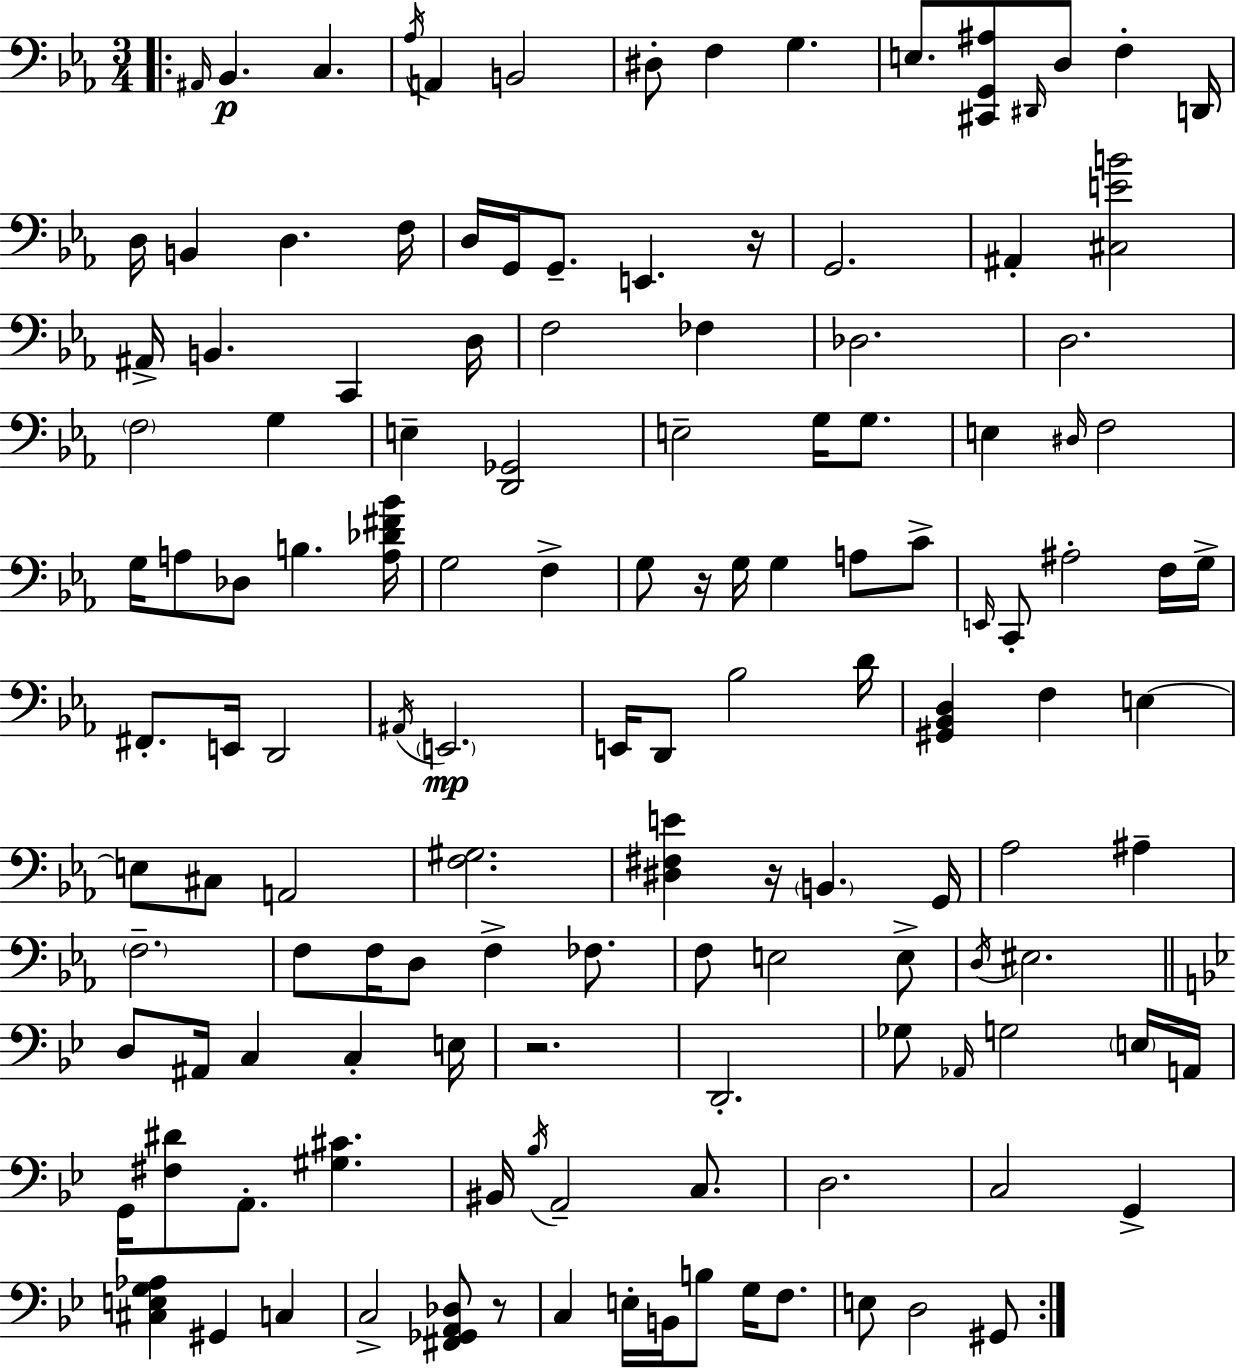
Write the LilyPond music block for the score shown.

{
  \clef bass
  \numericTimeSignature
  \time 3/4
  \key c \minor
  \repeat volta 2 { \bar ".|:" \grace { ais,16 }\p bes,4. c4. | \acciaccatura { aes16 } a,4 b,2 | dis8-. f4 g4. | e8. <cis, g, ais>8 \grace { dis,16 } d8 f4-. d,16 | \break d16 b,4 d4. f16 | d16 g,16 g,8.-- e,4. r16 | g,2. | ais,4-. <cis e' b'>2 | \break ais,16-> b,4. c,4 d16 | f2 fes4 | des2. | d2. | \break \parenthesize f2 g4 | e4-- <d, ges,>2 | e2-- g16 g8. | e4 \grace { dis16 } f2 | \break g16 a8 des8 b4. <a des' fis' bes'>16 | g2 f4-> | g8 r16 g16 g4 a8 c'8-> | \grace { e,16 } c,8-. ais2-. f16 g16-> | \break fis,8.-. e,16 d,2 | \acciaccatura { ais,16 } \parenthesize e,2.\mp | e,16 d,8 bes2 d'16 | <gis, bes, d>4 f4 e4~ | \break e8 cis8 a,2 | <f gis>2. | <dis fis e'>4 r16 \parenthesize b,4. g,16 | aes2 ais4-- | \break \parenthesize f2.-- | f8 f16 d8 f4-> fes8. | f8 e2 e8-> | \acciaccatura { d16 } eis2. | \break \bar "||" \break \key bes \major d8 ais,16 c4 c4-. e16 | r2. | d,2.-. | ges8 \grace { aes,16 } g2 \parenthesize e16 a,16 | \break g,16 <fis dis'>8 a,8.-. <gis cis'>4. | bis,16 \acciaccatura { bes16 } a,2-- c8. | d2. | c2 g,4-> | \break <cis e g aes>4 gis,4 c4 | c2-> <fis, ges, a, des>8 r8 | c4 e16-. b,16 b8 g16 f8. | e8 d2 gis,8 | \break }
}